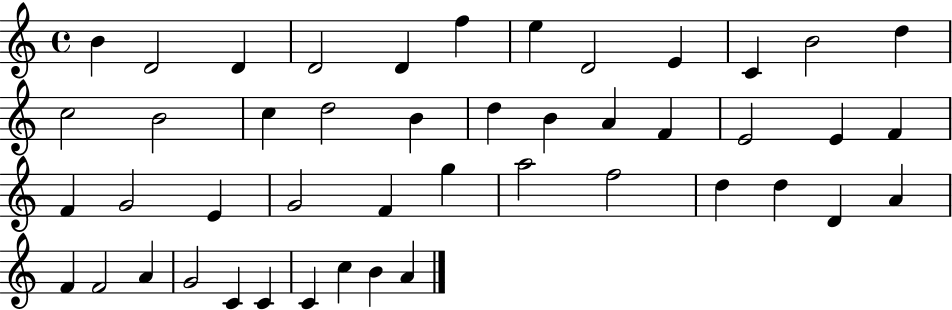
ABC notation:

X:1
T:
M:C
L:1/8
K:C
B2 D4 D2 | D4 D2 f2 | e2 D4 E2 | C2 B4 d2 |
c4 B4 | c2 d4 B2 | d2 B2 A2 F2 | E4 E2 F2 |
F2 G4 E2 | G4 F2 g2 | a4 f4 | d2 d2 D2 A2 |
F2 F4 A2 | G4 C2 C2 | C2 c2 B2 A2 |]